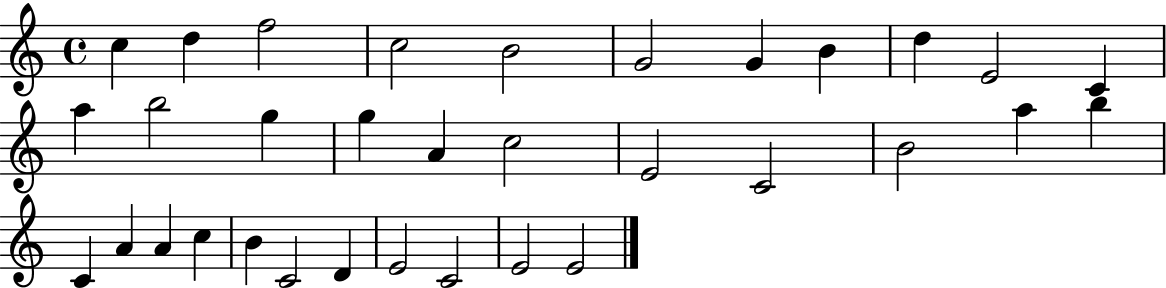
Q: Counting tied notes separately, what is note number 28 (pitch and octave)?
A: C4